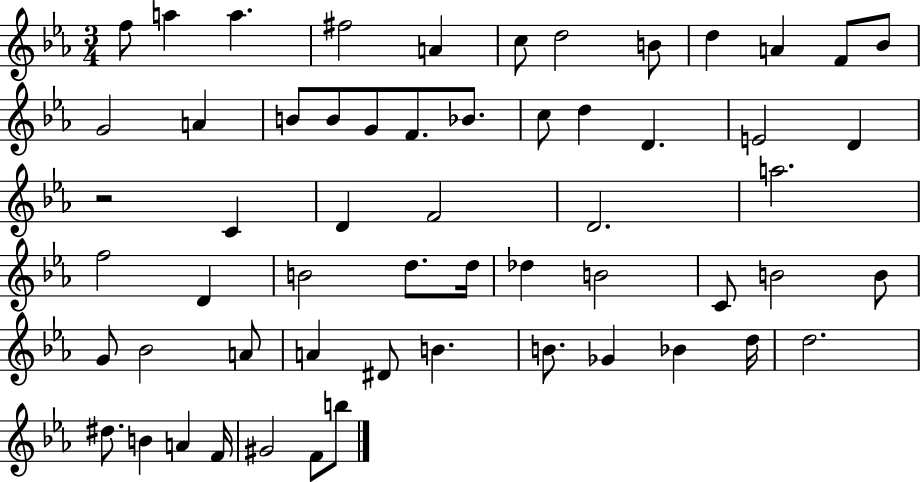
X:1
T:
M:3/4
L:1/8
K:Eb
f =a2 =a3 | ^f4 =A2 | c d4 =B | d2 =A2 F B |
G4 =A2 | =B =B G F3/2 _B3/2 | c d2 D3 | =E4 D2 |
z4 C2 | D2 F4 | D6 | =a6 |
f4 D2 | =B4 d3/2 d/2 | _d2 =B4 | C =B4 =B |
G B4 =A | =A2 ^D =B3 | =B3/2 _G2 _B2 d/2 | d6 |
^d3/2 =B2 =A2 F/2 | ^G4 F =b |]